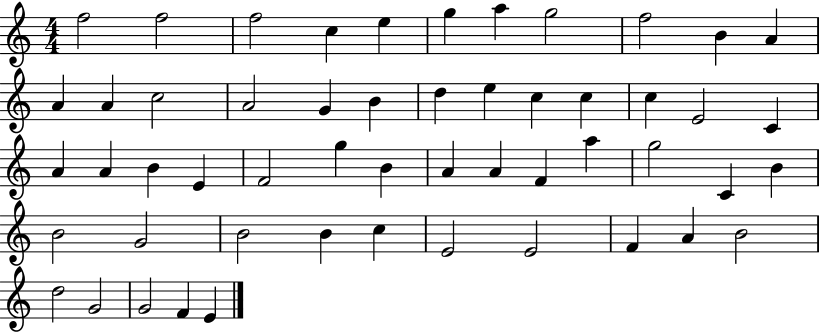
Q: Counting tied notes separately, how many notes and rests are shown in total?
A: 53